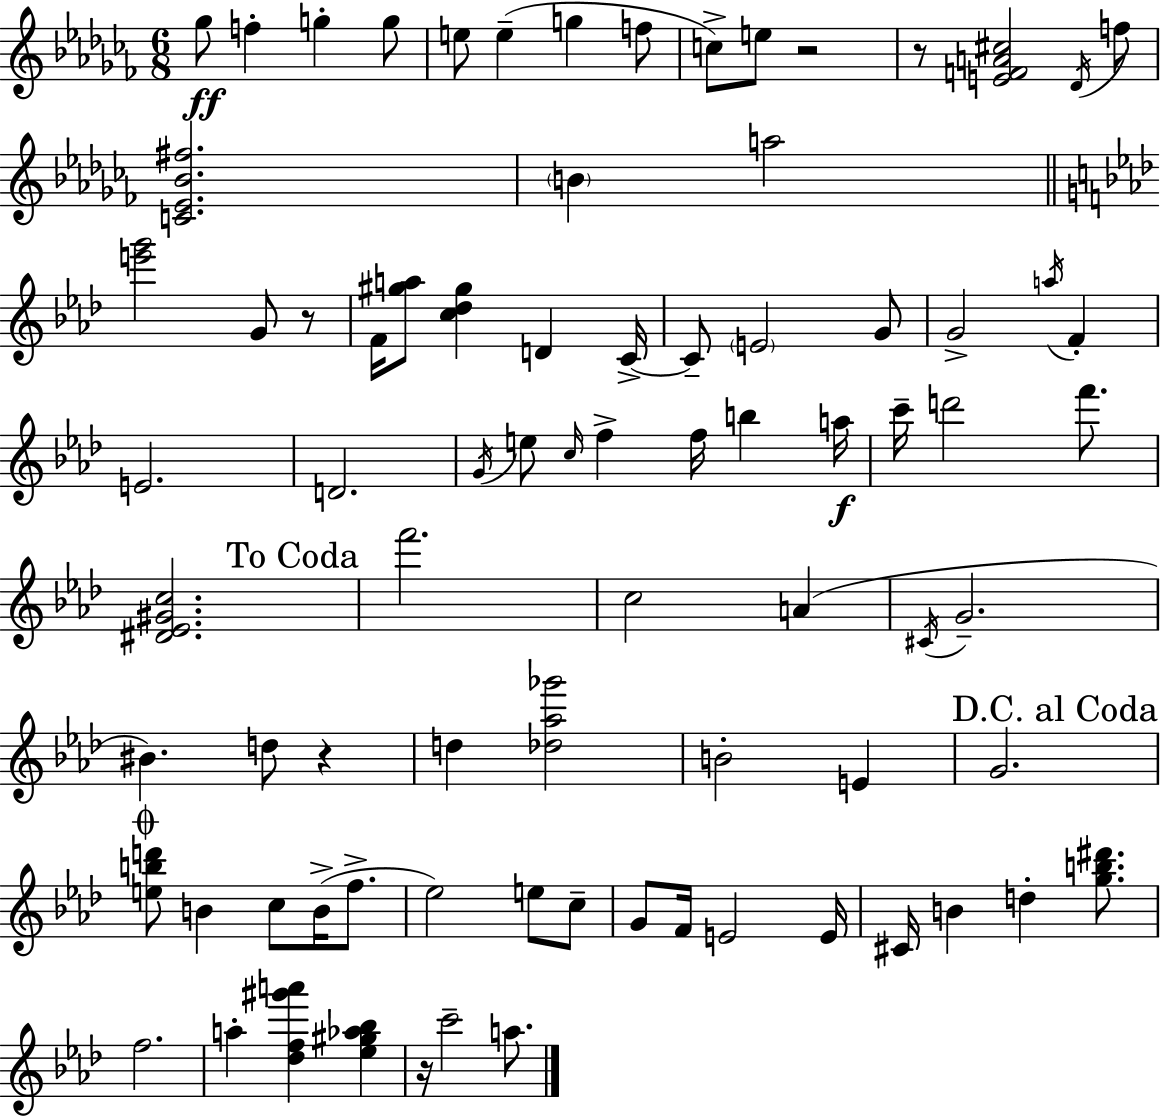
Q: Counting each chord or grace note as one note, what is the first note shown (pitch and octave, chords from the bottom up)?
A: Gb5